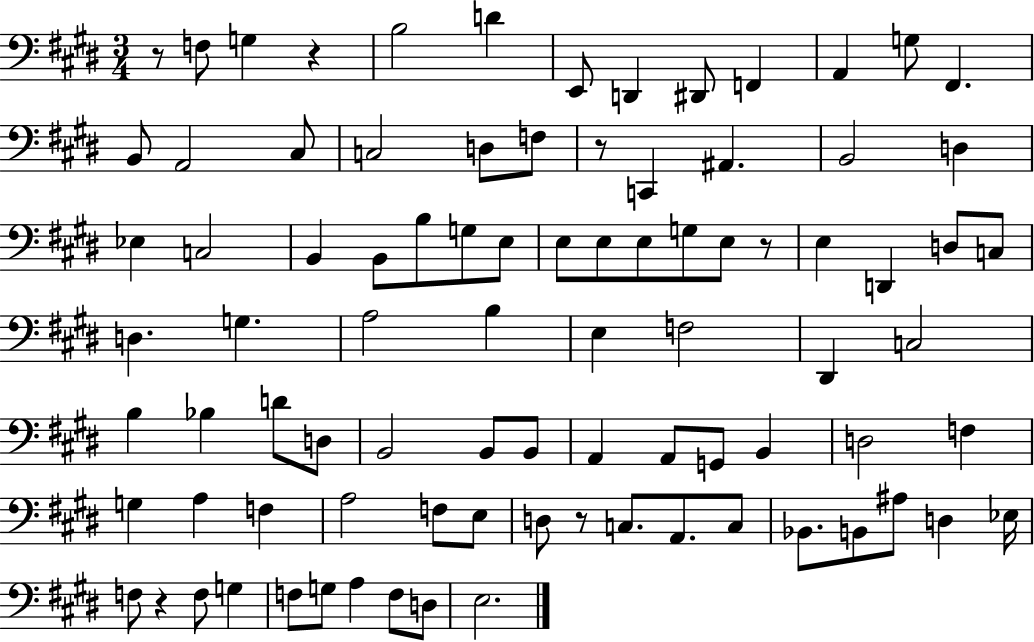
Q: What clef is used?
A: bass